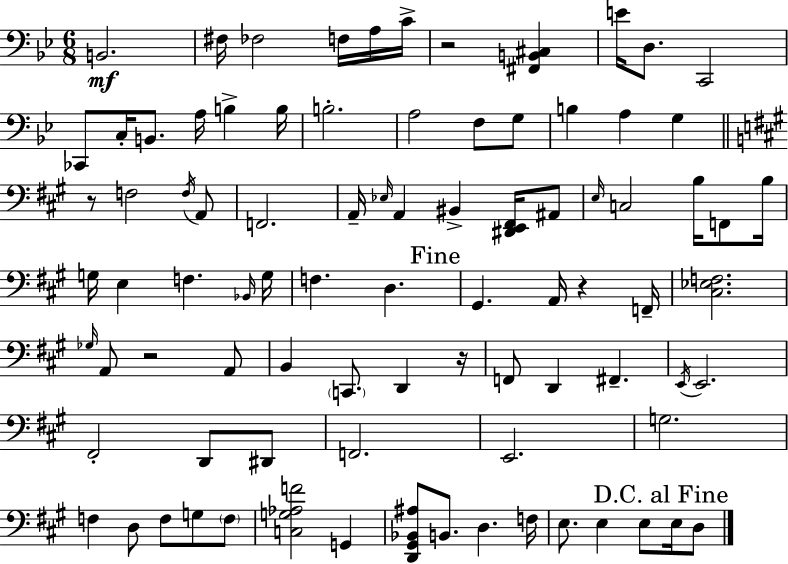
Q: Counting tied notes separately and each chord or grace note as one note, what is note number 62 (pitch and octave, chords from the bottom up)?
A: D2